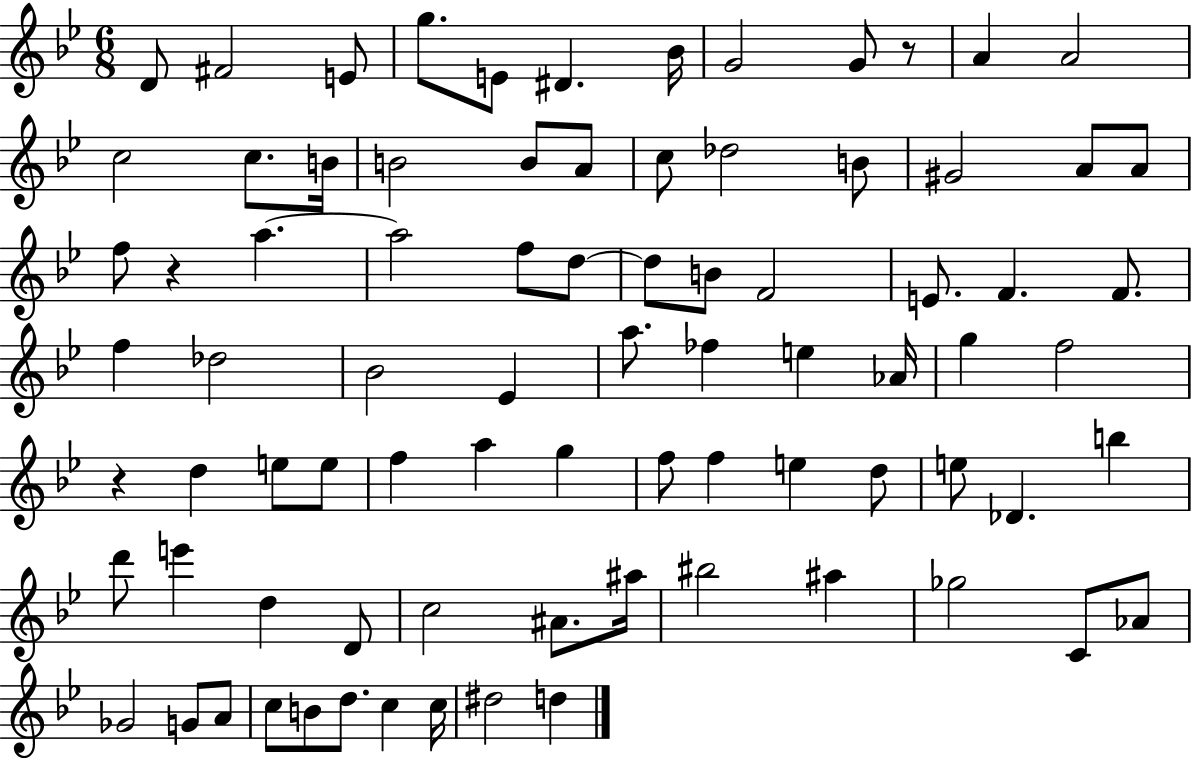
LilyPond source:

{
  \clef treble
  \numericTimeSignature
  \time 6/8
  \key bes \major
  d'8 fis'2 e'8 | g''8. e'8 dis'4. bes'16 | g'2 g'8 r8 | a'4 a'2 | \break c''2 c''8. b'16 | b'2 b'8 a'8 | c''8 des''2 b'8 | gis'2 a'8 a'8 | \break f''8 r4 a''4.~ | a''2 f''8 d''8~ | d''8 b'8 f'2 | e'8. f'4. f'8. | \break f''4 des''2 | bes'2 ees'4 | a''8. fes''4 e''4 aes'16 | g''4 f''2 | \break r4 d''4 e''8 e''8 | f''4 a''4 g''4 | f''8 f''4 e''4 d''8 | e''8 des'4. b''4 | \break d'''8 e'''4 d''4 d'8 | c''2 ais'8. ais''16 | bis''2 ais''4 | ges''2 c'8 aes'8 | \break ges'2 g'8 a'8 | c''8 b'8 d''8. c''4 c''16 | dis''2 d''4 | \bar "|."
}